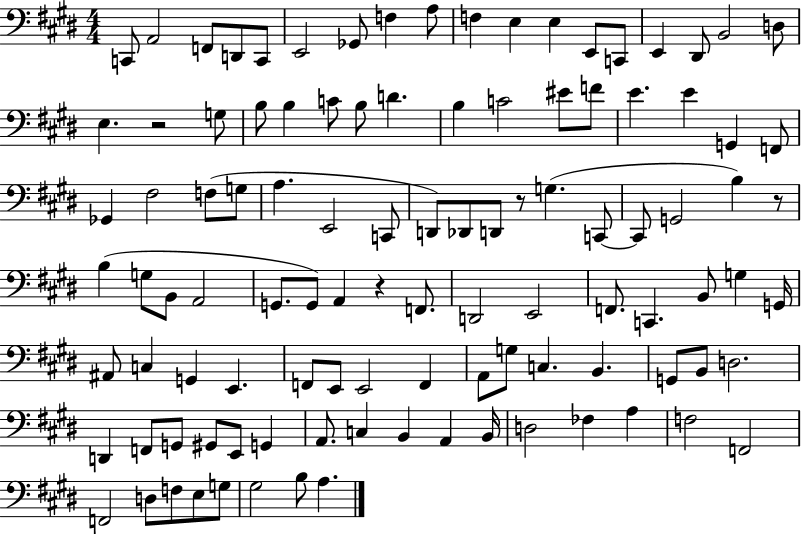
{
  \clef bass
  \numericTimeSignature
  \time 4/4
  \key e \major
  c,8 a,2 f,8 d,8 c,8 | e,2 ges,8 f4 a8 | f4 e4 e4 e,8 c,8 | e,4 dis,8 b,2 d8 | \break e4. r2 g8 | b8 b4 c'8 b8 d'4. | b4 c'2 eis'8 f'8 | e'4. e'4 g,4 f,8 | \break ges,4 fis2 f8( g8 | a4. e,2 c,8 | d,8) des,8 d,8 r8 g4.( c,8~ | c,8 g,2 b4) r8 | \break b4( g8 b,8 a,2 | g,8. g,8) a,4 r4 f,8. | d,2 e,2 | f,8. c,4. b,8 g4 g,16 | \break ais,8 c4 g,4 e,4. | f,8 e,8 e,2 f,4 | a,8 g8 c4. b,4. | g,8 b,8 d2. | \break d,4 f,8 g,8 gis,8 e,8 g,4 | a,8. c4 b,4 a,4 b,16 | d2 fes4 a4 | f2 f,2 | \break f,2 d8 f8 e8 g8 | gis2 b8 a4. | \bar "|."
}